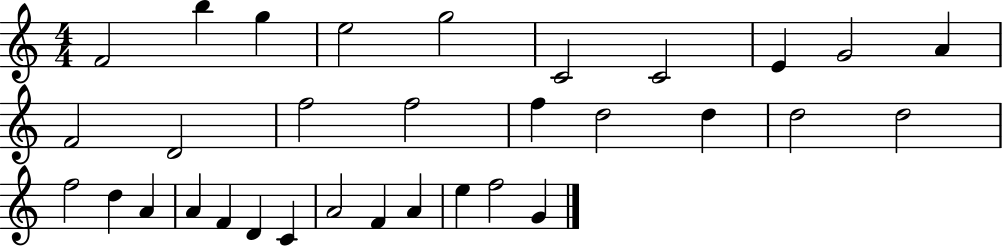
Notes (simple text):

F4/h B5/q G5/q E5/h G5/h C4/h C4/h E4/q G4/h A4/q F4/h D4/h F5/h F5/h F5/q D5/h D5/q D5/h D5/h F5/h D5/q A4/q A4/q F4/q D4/q C4/q A4/h F4/q A4/q E5/q F5/h G4/q